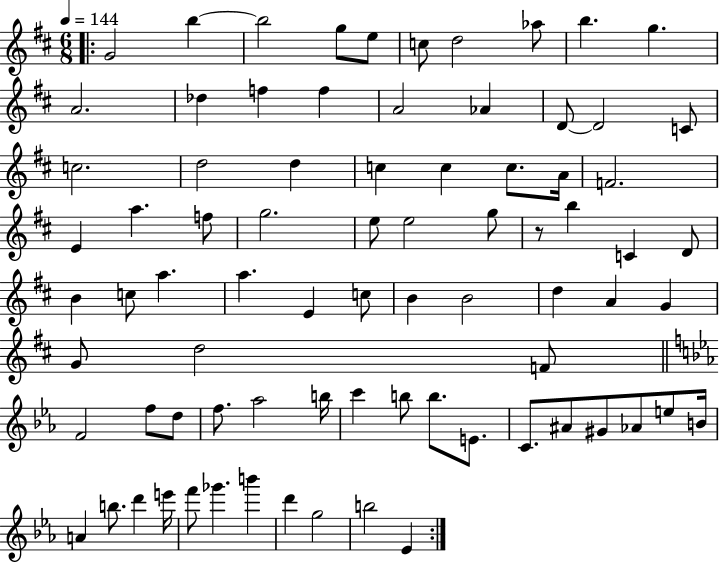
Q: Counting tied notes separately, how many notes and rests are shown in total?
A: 79